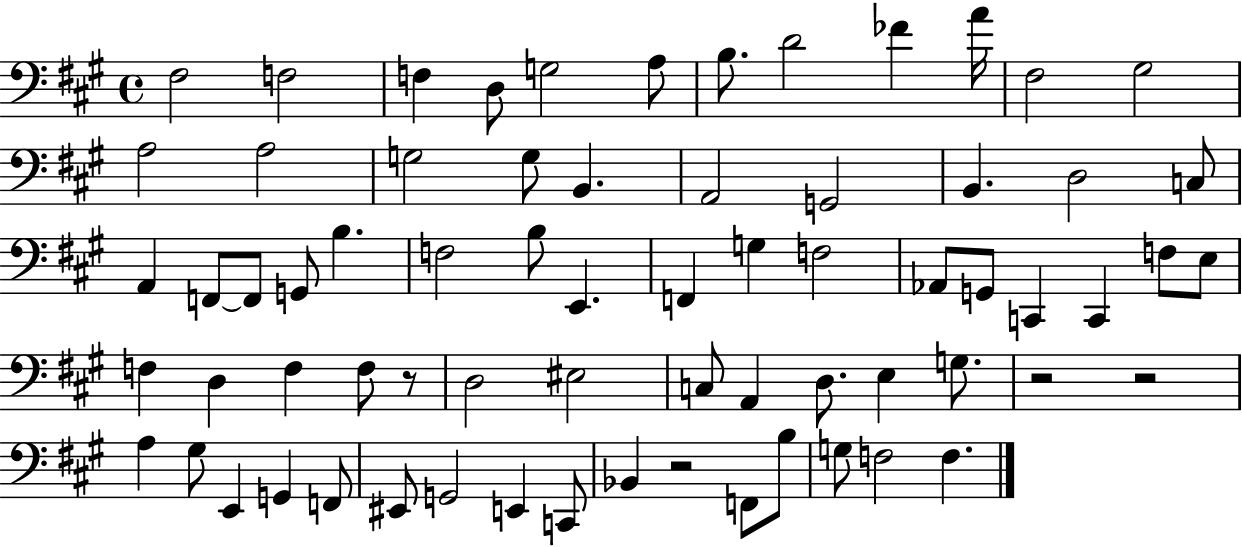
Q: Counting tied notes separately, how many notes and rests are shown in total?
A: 69